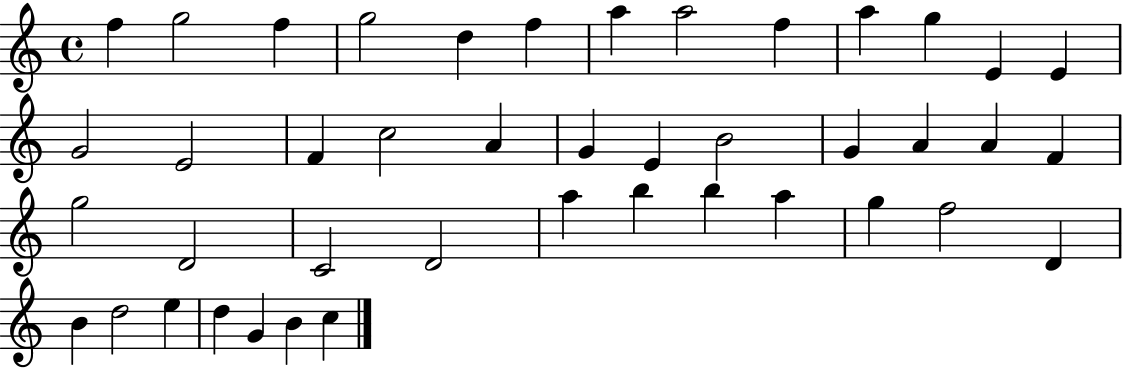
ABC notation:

X:1
T:
M:C
L:1/8
K:C
f2 g4 f2 | g4 d2 f2 | a2 a4 f2 | a2 g2 E2 E2 |
G4 E4 | F2 c4 A2 | G2 E2 B4 | G2 A2 A2 F2 |
g4 D4 | C4 D4 | a2 b2 b2 a2 | g2 f4 D2 |
B2 d4 e2 | d2 G2 B2 c2 |]